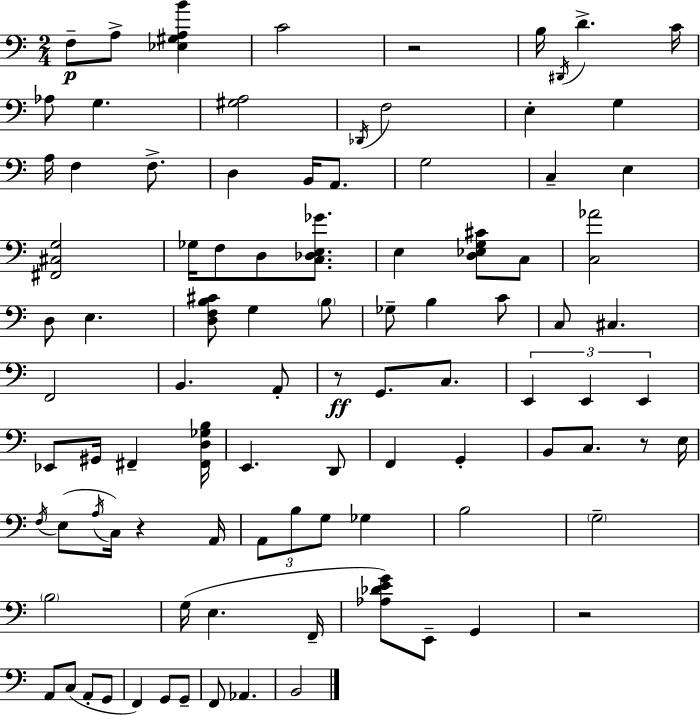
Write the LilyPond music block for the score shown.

{
  \clef bass
  \numericTimeSignature
  \time 2/4
  \key a \minor
  f8--\p a8-> <ees gis a b'>4 | c'2 | r2 | b16 \acciaccatura { dis,16 } d'4.-> c'16 | \break aes8 g4. | <gis a>2 | \acciaccatura { des,16 } f2 | e4-. g4 | \break a16 f4 f8.-> | d4 b,16 a,8. | g2 | c4-- e4 | \break <fis, cis g>2 | ges16 f8 d8 <c des e ges'>8. | e4 <d ees g cis'>8 c8 | <c aes'>2 | \break d8 e4. | <d f b cis'>8 g4 \parenthesize b8 | ges8-- b4 c'8 | c8 cis4. | \break f,2 | b,4. a,8-. | r8\ff g,8. c8. | \tuplet 3/2 { e,4 e,4 e,4 } | \break ees,8 gis,16 fis,4-- <fis, d ges b>16 | e,4. d,8 | f,4 g,4-. | b,8 c8. r8 e16 | \break \acciaccatura { f16 }( e8 \acciaccatura { a16 }) c16 r4 a,16 | \tuplet 3/2 { a,8 b8 g8 } ges4 | b2 | \parenthesize g2-- | \break \parenthesize b2 | g16( e4. f,16-- | <aes des' e' g'>8) e,8-- g,4 | r2 | \break a,8 c8( a,8-. g,8 | f,4) g,8 g,8-- | f,8 aes,4. | b,2 | \break \bar "|."
}